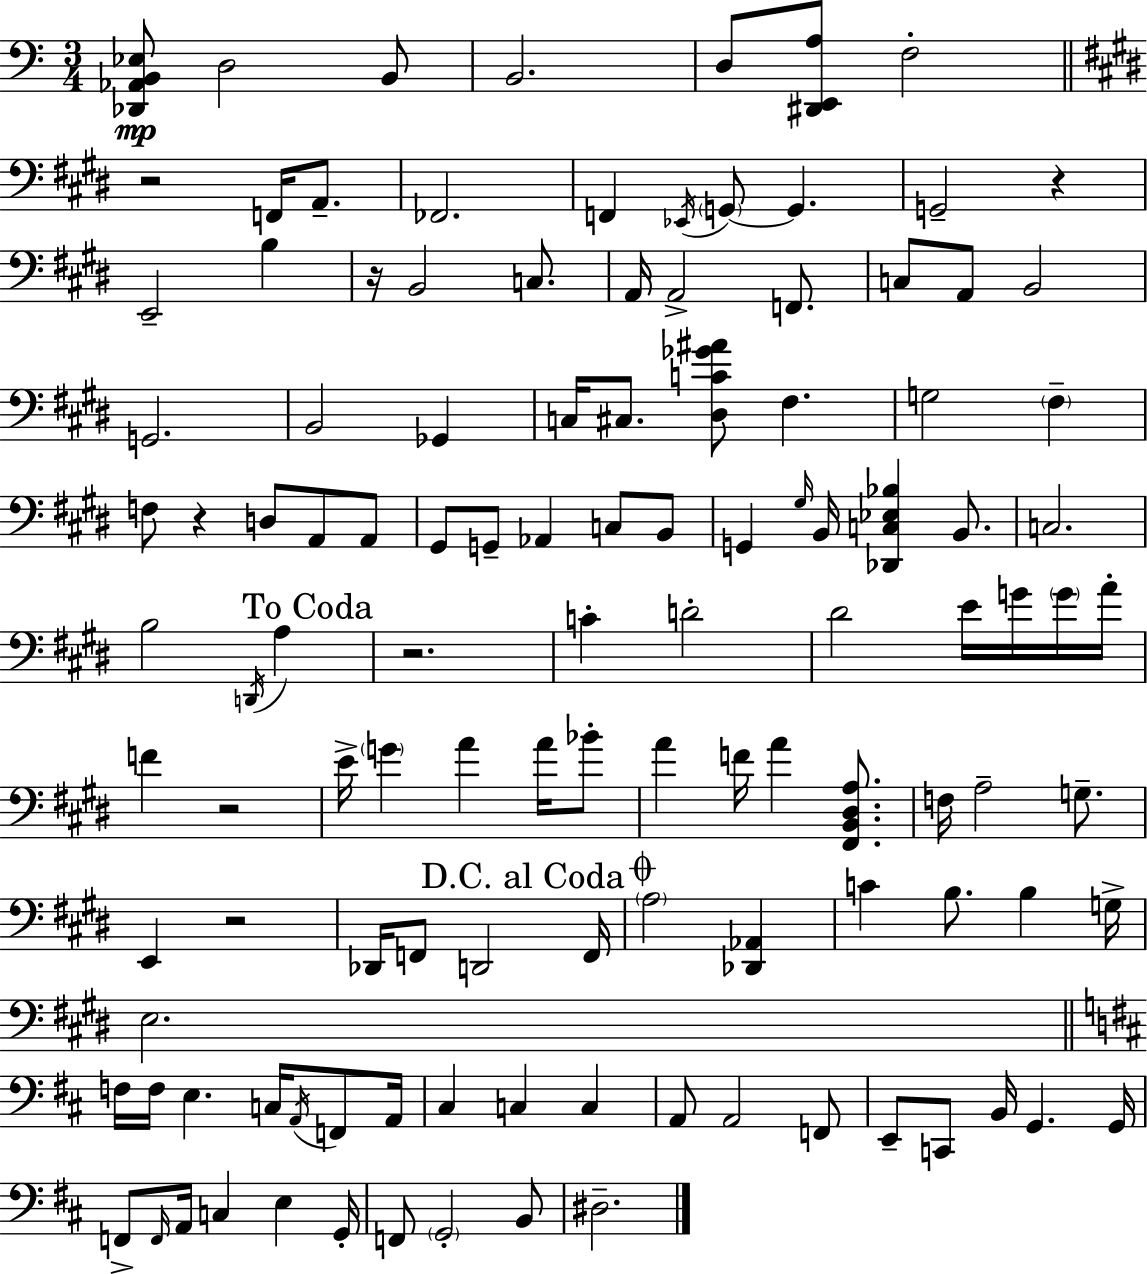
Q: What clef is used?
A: bass